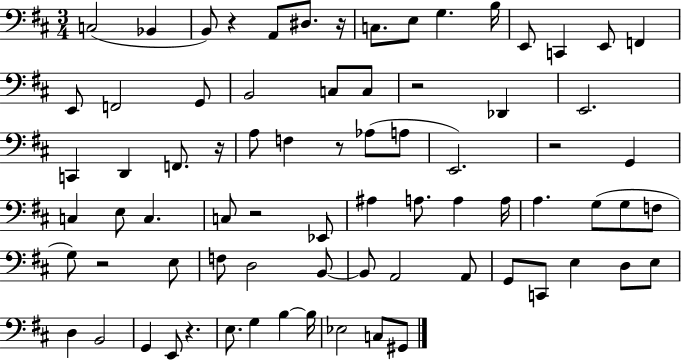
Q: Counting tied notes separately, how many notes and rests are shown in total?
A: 76